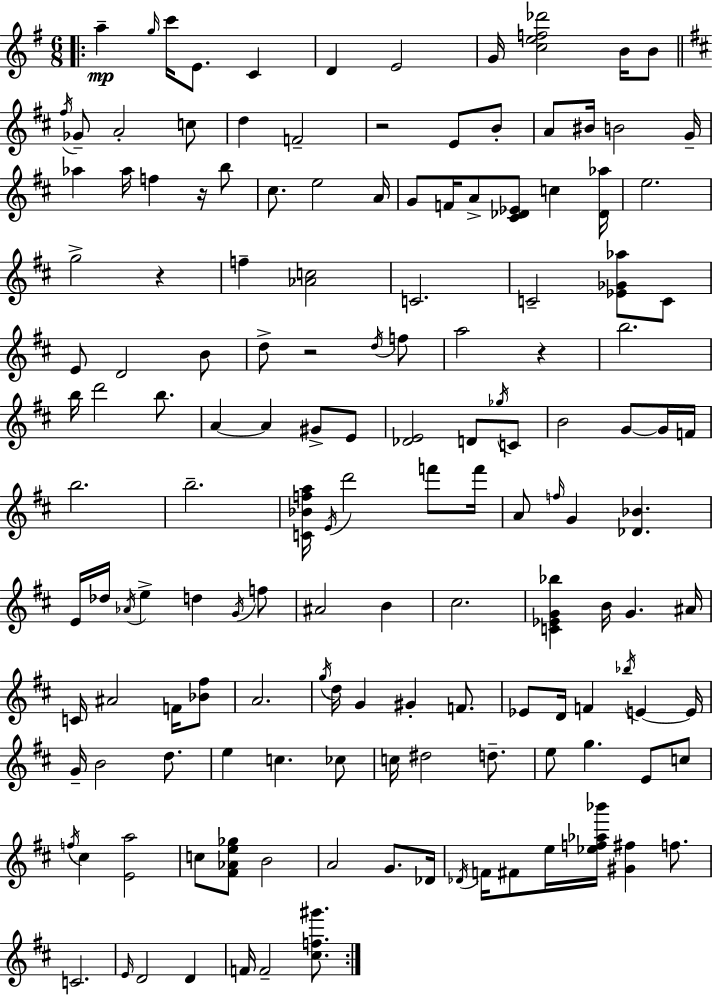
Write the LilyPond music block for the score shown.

{
  \clef treble
  \numericTimeSignature
  \time 6/8
  \key g \major
  \repeat volta 2 { \bar ".|:" a''4--\mp \grace { g''16 } c'''16 e'8. c'4 | d'4 e'2 | g'16 <c'' e'' f'' des'''>2 b'16 b'8 | \bar "||" \break \key d \major \acciaccatura { fis''16 } ges'8-- a'2-. c''8 | d''4 f'2-- | r2 e'8 b'8-. | a'8 bis'16 b'2 g'16-- | \break aes''4 aes''16 f''4 r16 b''8 | cis''8. e''2 a'16 | g'8 f'16 a'8-> <cis' des' ees'>8 c''4 <des' aes''>16 | e''2. | \break g''2-> r4 | f''4-- <aes' c''>2 | c'2. | c'2-- <ees' ges' aes''>8 c'8 | \break e'8 d'2 b'8 | d''8-> r2 \acciaccatura { d''16 } f''8 | a''2 r4 | b''2. | \break b''16 d'''2 b''8. | a'4~ a'4 gis'8-> e'8 | <des' e'>2 d'8 \acciaccatura { ges''16 } c'8 | b'2 g'8~ g'16 f'16 | \break b''2. | b''2.-- | <c' bes' f'' a''>16 \acciaccatura { e'16 } d'''2 f'''8 f'''16 | a'8 \grace { f''16 } g'4 <des' bes'>4. | \break e'16 des''16 \acciaccatura { aes'16 } e''4-> d''4 \acciaccatura { g'16 } f''8 | ais'2 b'4 | cis''2. | <c' ees' g' bes''>4 b'16 g'4. ais'16 | \break c'16 ais'2 f'16 <bes' fis''>8 | a'2. | \acciaccatura { g''16 } d''16 g'4 gis'4-. f'8. | ees'8 d'16 f'4 \acciaccatura { bes''16 } e'4~ e'16 | \break g'16-- b'2 d''8. | e''4 c''4. ces''8 | c''16 dis''2 d''8.-- | e''8 g''4. e'8 c''8 | \break \acciaccatura { f''16 } cis''4 <e' a''>2 | c''8 <fis' aes' e'' ges''>8 b'2 | a'2 g'8. des'16 | \acciaccatura { des'16 } f'16 fis'8 e''16 <ees'' f'' aes'' bes'''>16 <gis' fis''>4 f''8. | \break c'2. | \grace { e'16 } d'2 d'4 | f'16 f'2-- <cis'' f'' gis'''>8. | }
}